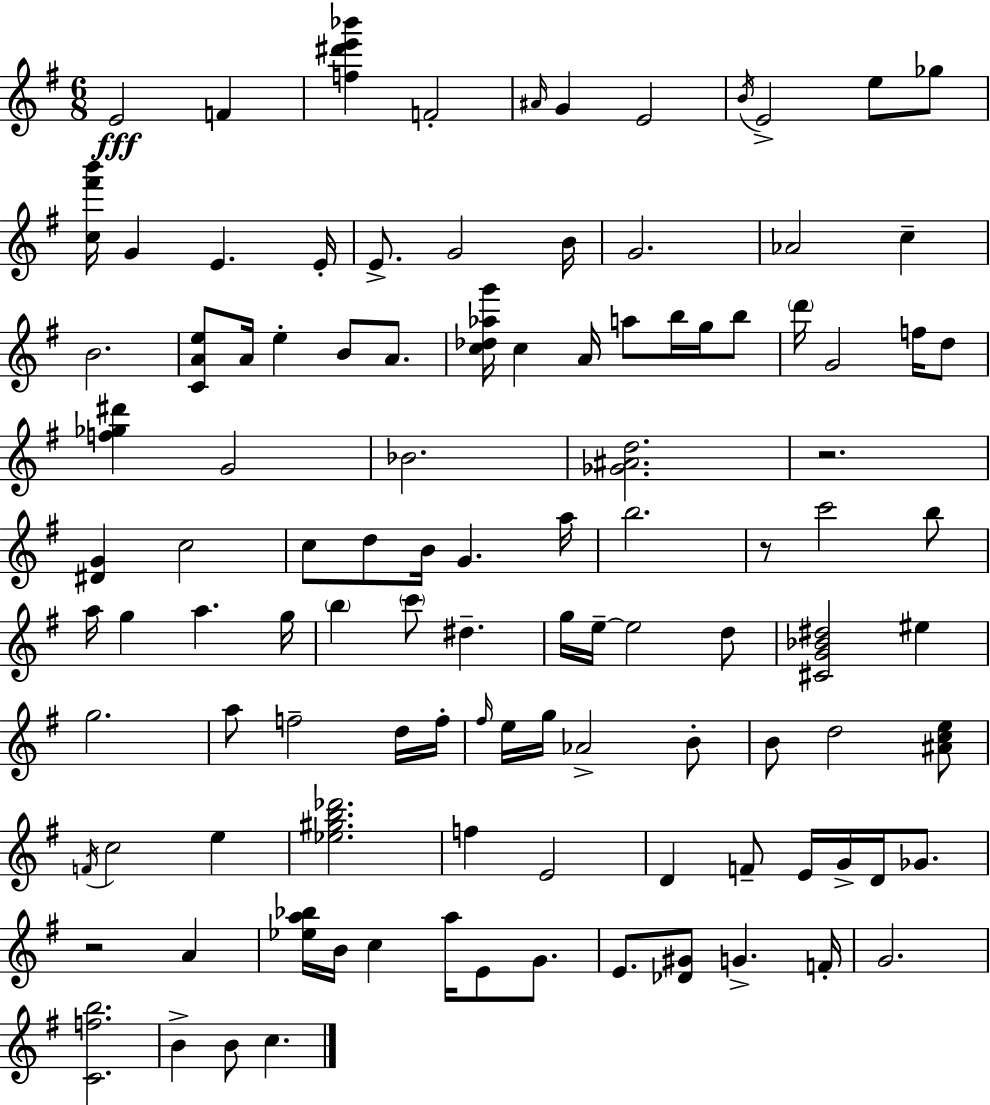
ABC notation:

X:1
T:
M:6/8
L:1/8
K:Em
!fff!E4 =F2 | [=f^d'e'_b']2 .=F4 | {^A/2} G2 E4 | {/B/2} !accent!E4 e _g |
[cf'b']/2 G2 E3 .E/2 | !accent!E3/2 G4 B/2 | G6 | _A4 !tenuto!c2 |
B6 | [CAe] A/2 .e2 B A3/2 | [c_d_ag']/2 c2 =A/2 =a b/2 g/2 b | d'/2 G4 =f/2 d |
[=f_g^d']2 =G4 | _B6 | [_G^Ad]6 | z6 |
[^DG]2 c4 | c d B/2 G3 a/2 | b6 | z c'4 b |
a/2 g2 a3 g/2 | b2 c' !tenuto!^d3 | g/2 !tenuto!e/2- e4 d | [^CG_B^d]4 ^e2 |
g6 | a !tenuto!=f4 d/2 .=f/2 | {f/2} e/2 g/2 !accent!_A4 .B | B d4 [^Ace] |
{/=F/2} c4 e2 | [_e^gb_d']6 | =f2 E4 | D2 !tenuto!=F E/2 !accent!G/2 D/2 _G3/2 |
z4 A2 | [_ea_b]/2 =B/2 c2 a/2 =E G3/2 | E3/2 [_D^G] !accent!=G3 .=F/2 | G6 |
[C=fb]6 | !accent!B2 B c3 |]